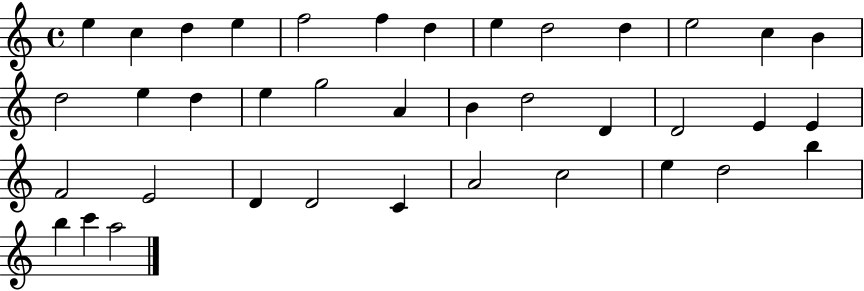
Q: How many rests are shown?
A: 0